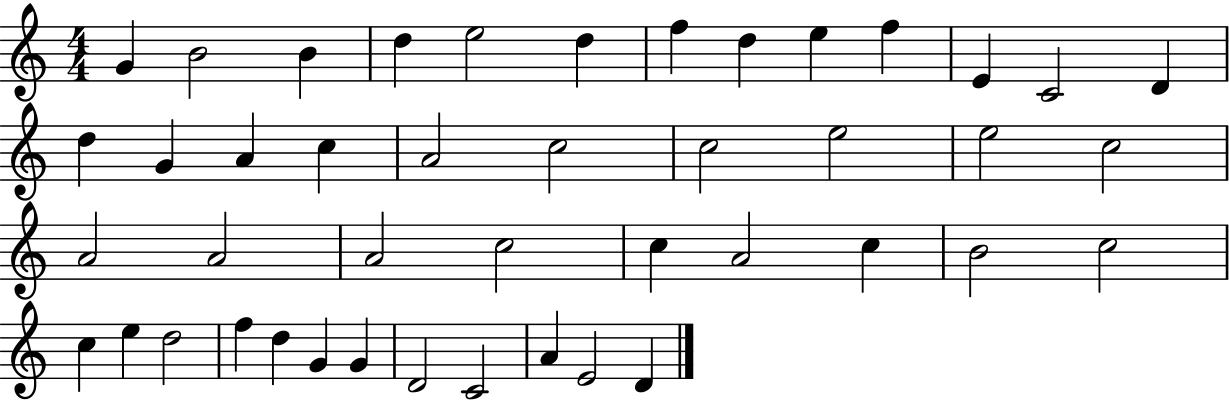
G4/q B4/h B4/q D5/q E5/h D5/q F5/q D5/q E5/q F5/q E4/q C4/h D4/q D5/q G4/q A4/q C5/q A4/h C5/h C5/h E5/h E5/h C5/h A4/h A4/h A4/h C5/h C5/q A4/h C5/q B4/h C5/h C5/q E5/q D5/h F5/q D5/q G4/q G4/q D4/h C4/h A4/q E4/h D4/q